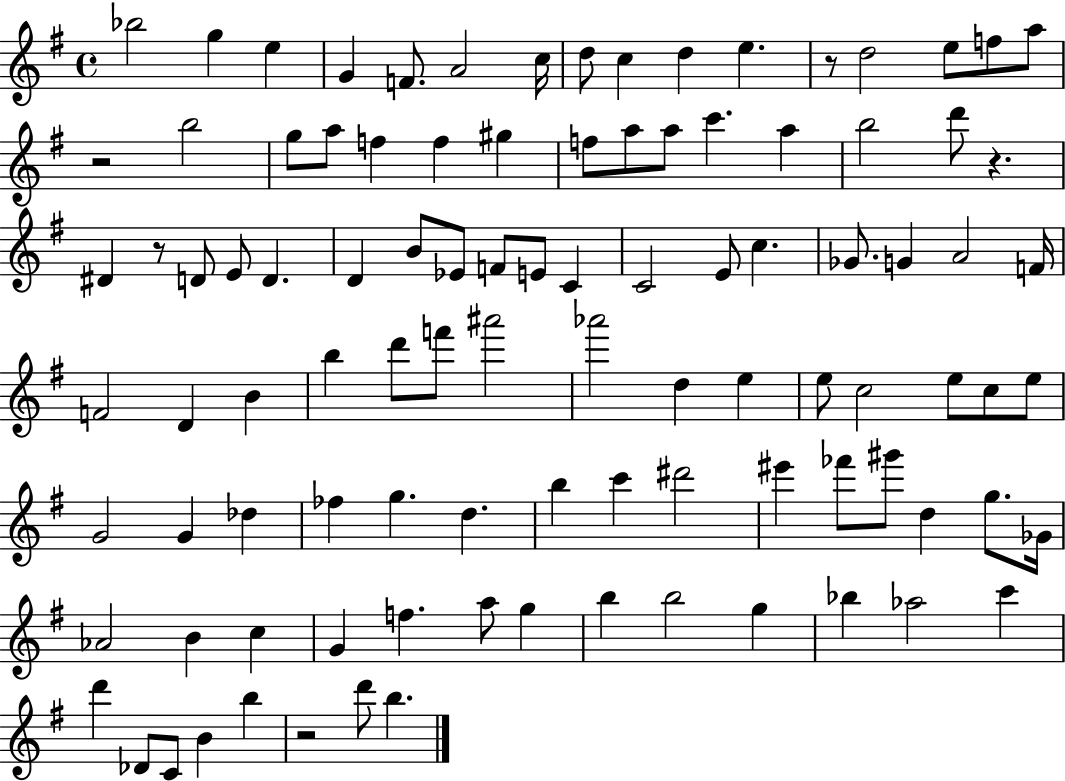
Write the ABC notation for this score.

X:1
T:
M:C
L:1/8
K:G
_b4 g2 e2 | G2 =F3/2 A4 c/2 | d c2 d2 e3 | z d4 e =f a |
z4 b4 | g a =f2 =f2 ^g2 | =f a a c'3 a2 | b4 d' z3 |
^D2 z =D E =D3 | D2 B _E =F =E C2 | C4 E c3 | _G3/2 =G2 A4 =F/2 |
=F4 D2 B2 | b2 d' =f' ^a'4 | _a'4 d2 e2 | e c4 e c e |
G4 G2 _d2 | _f2 g3 d3 | b2 c'2 ^d'4 | ^e'2 _f' ^g' d2 =g3/2 _G/2 |
_A4 B2 c2 | G2 =f3 a g2 | b2 b4 g2 | _b2 _a4 c'2 |
d'2 _D C B2 b2 | z4 d' b3 |]